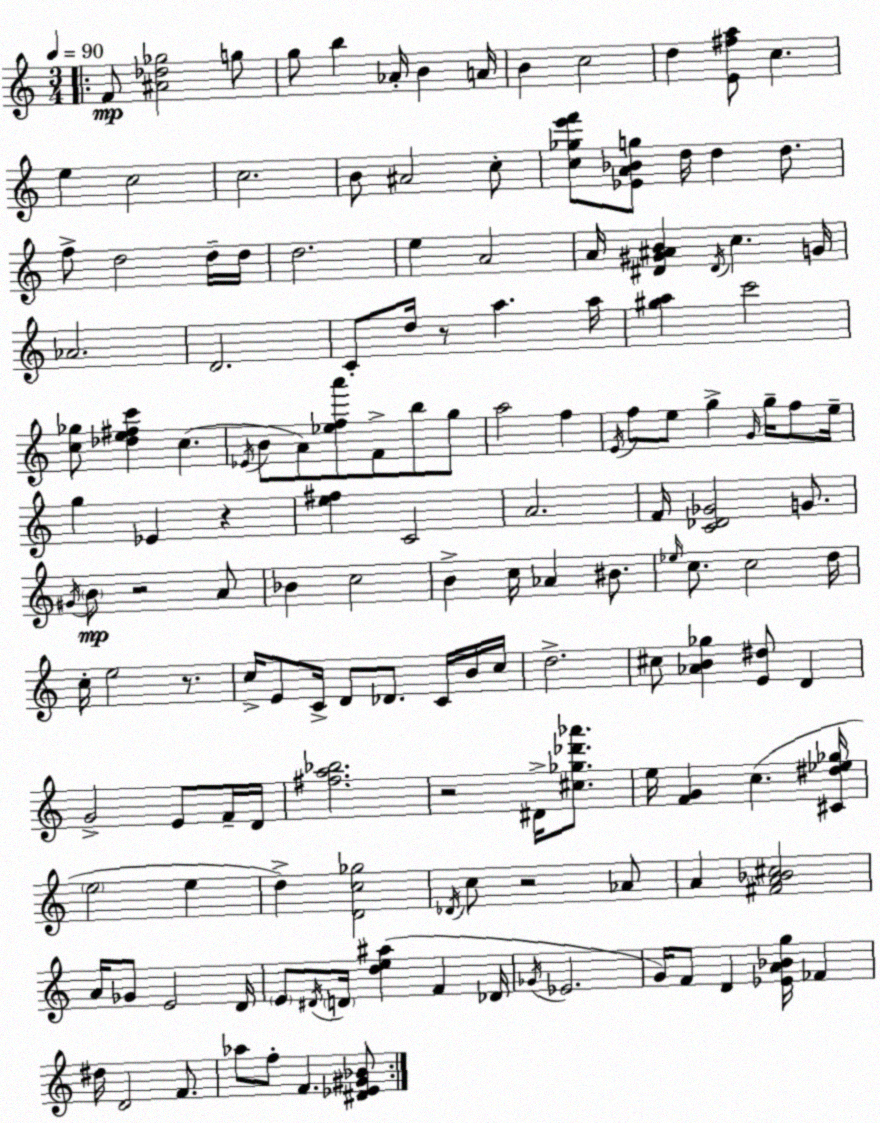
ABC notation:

X:1
T:
M:3/4
L:1/8
Q:1/4=90
K:C
|: !mp!F [^A_d_g]4 =g | g b2 ._A/2 B2 =A/2 | B2 c4 | d2 [E^fa] c3 |
e2 c4 | c6 | B ^A4 .c | [c_ge'f'] [_EA_B=g] d/2 d2 d3/2 |
!accent!f d4 !tenuto!d/2 d/2 | d6 | e2 A4 | A/2 [^D^G^AB]2 {/^D/2} c3 =G/2 |
_A6 | D6 | .C d/2 z a3 a/2 | [^ga]2 c'4 |
[c_g] [_de^fc']2 (c3 | {/_E/2} B A) [_efa'] !accent!F b g | a4 f2 | {/E/2} f e !accent!g2 {G/2} !tenuto!g/2 f !tenuto!e/2 |
g2 _E2 z2 | [e^f]2 C4 | A6 | F/2 [C_D_G]4 =G3/2 |
{/^G/2} !mp!B z4 A | _B2 c4 | !accent!B2 c/2 _A2 ^B3/2 | {_e/2} c3/2 c4 d/2 |
.c/2 e4 z3/2 | !accent!c/2 E !accent!C/2 D _D3/2 C/2 B/2 c/2 | !accent!d6 | ^c [_AB_g]2 [E^d] =D2 |
!accent!G4 E !tenuto!F/2 D/2 | [^fa_b]6 | z4 !accent!^D/2 [^c_g_d'_a']3/2 | e/2 [FG]2 (c3 [^C^d_e_g]/2 |
e4 e2 | !accent!d2) [Dc_g]4 | {/_D/2} c z4 _A | A2 [^FA_B^c]4 |
A/2 _G E4 D/2 | E {/^D/2} =D/2 ([=de^a]2 F2 _D/2 | {/_G/2} _E6 | G/2) F D2 [_EA_Bg]/2 _F2 |
^d/2 =D4 F3/2 | _a .f F3 [^D_E^G_B] :|